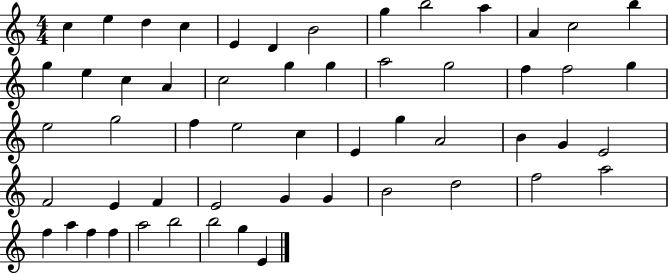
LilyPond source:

{
  \clef treble
  \numericTimeSignature
  \time 4/4
  \key c \major
  c''4 e''4 d''4 c''4 | e'4 d'4 b'2 | g''4 b''2 a''4 | a'4 c''2 b''4 | \break g''4 e''4 c''4 a'4 | c''2 g''4 g''4 | a''2 g''2 | f''4 f''2 g''4 | \break e''2 g''2 | f''4 e''2 c''4 | e'4 g''4 a'2 | b'4 g'4 e'2 | \break f'2 e'4 f'4 | e'2 g'4 g'4 | b'2 d''2 | f''2 a''2 | \break f''4 a''4 f''4 f''4 | a''2 b''2 | b''2 g''4 e'4 | \bar "|."
}